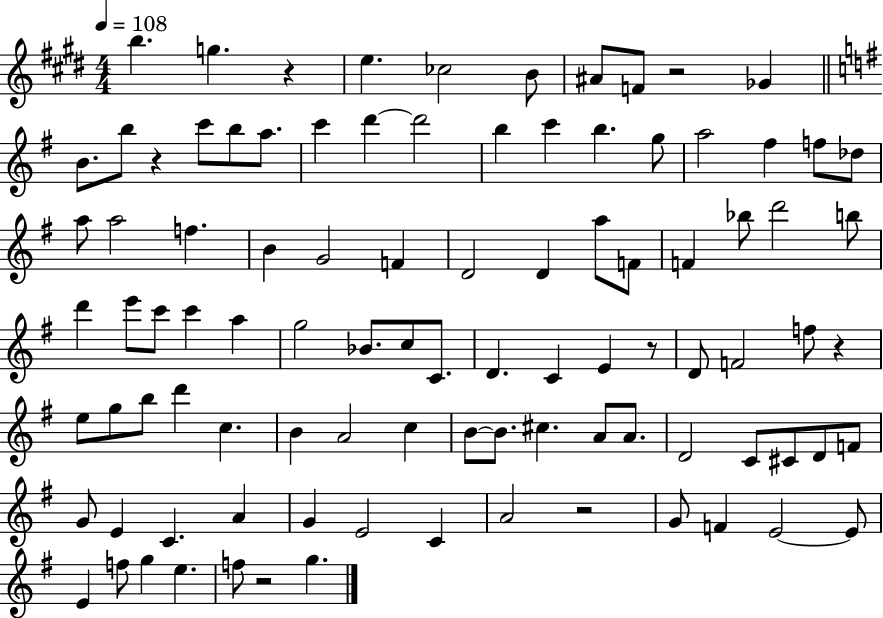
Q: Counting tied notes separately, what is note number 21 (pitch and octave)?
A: A5